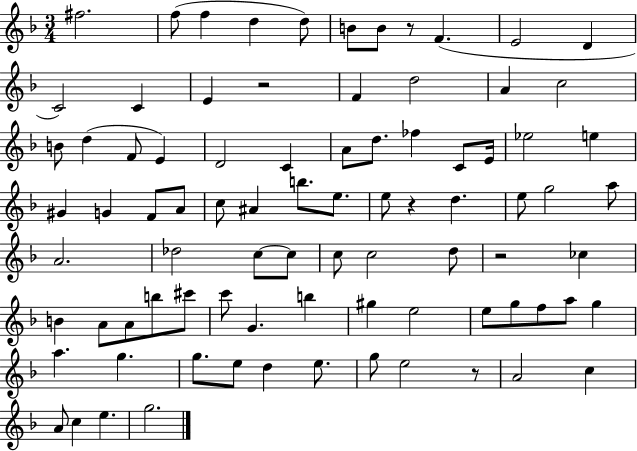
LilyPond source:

{
  \clef treble
  \numericTimeSignature
  \time 3/4
  \key f \major
  fis''2. | f''8( f''4 d''4 d''8) | b'8 b'8 r8 f'4.( | e'2 d'4 | \break c'2) c'4 | e'4 r2 | f'4 d''2 | a'4 c''2 | \break b'8 d''4( f'8 e'4) | d'2 c'4 | a'8 d''8. fes''4 c'8 e'16 | ees''2 e''4 | \break gis'4 g'4 f'8 a'8 | c''8 ais'4 b''8. e''8. | e''8 r4 d''4. | e''8 g''2 a''8 | \break a'2. | des''2 c''8~ c''8 | c''8 c''2 d''8 | r2 ces''4 | \break b'4 a'8 a'8 b''8 cis'''8 | c'''8 g'4. b''4 | gis''4 e''2 | e''8 g''8 f''8 a''8 g''4 | \break a''4. g''4. | g''8. e''8 d''4 e''8. | g''8 e''2 r8 | a'2 c''4 | \break a'8 c''4 e''4. | g''2. | \bar "|."
}